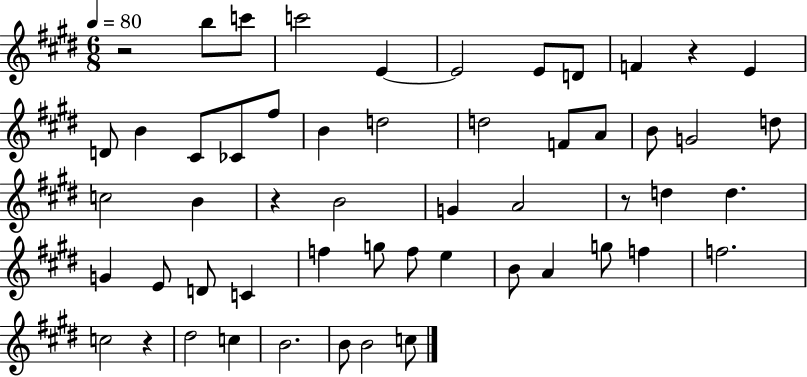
R/h B5/e C6/e C6/h E4/q E4/h E4/e D4/e F4/q R/q E4/q D4/e B4/q C#4/e Cb4/e F#5/e B4/q D5/h D5/h F4/e A4/e B4/e G4/h D5/e C5/h B4/q R/q B4/h G4/q A4/h R/e D5/q D5/q. G4/q E4/e D4/e C4/q F5/q G5/e F5/e E5/q B4/e A4/q G5/e F5/q F5/h. C5/h R/q D#5/h C5/q B4/h. B4/e B4/h C5/e